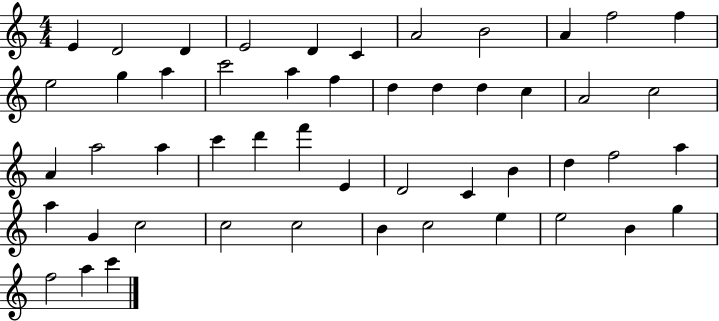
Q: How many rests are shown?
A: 0